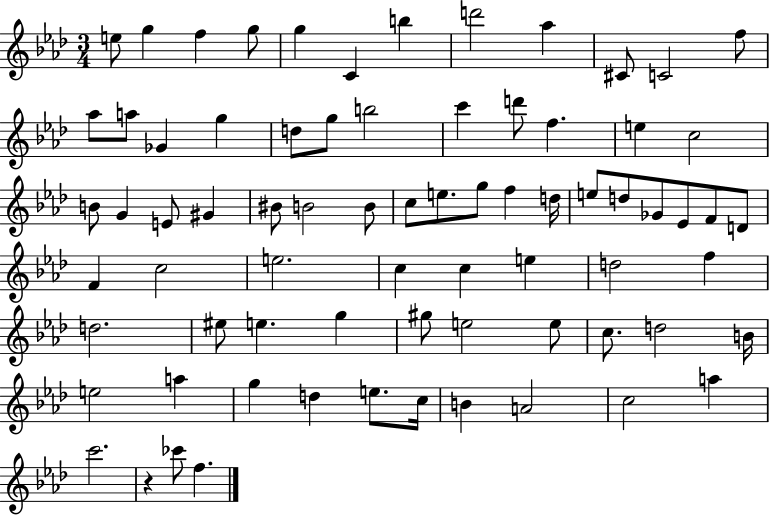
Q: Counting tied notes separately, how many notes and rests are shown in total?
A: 74